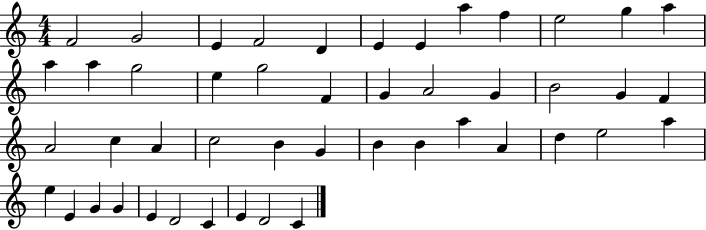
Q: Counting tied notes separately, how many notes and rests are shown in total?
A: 47